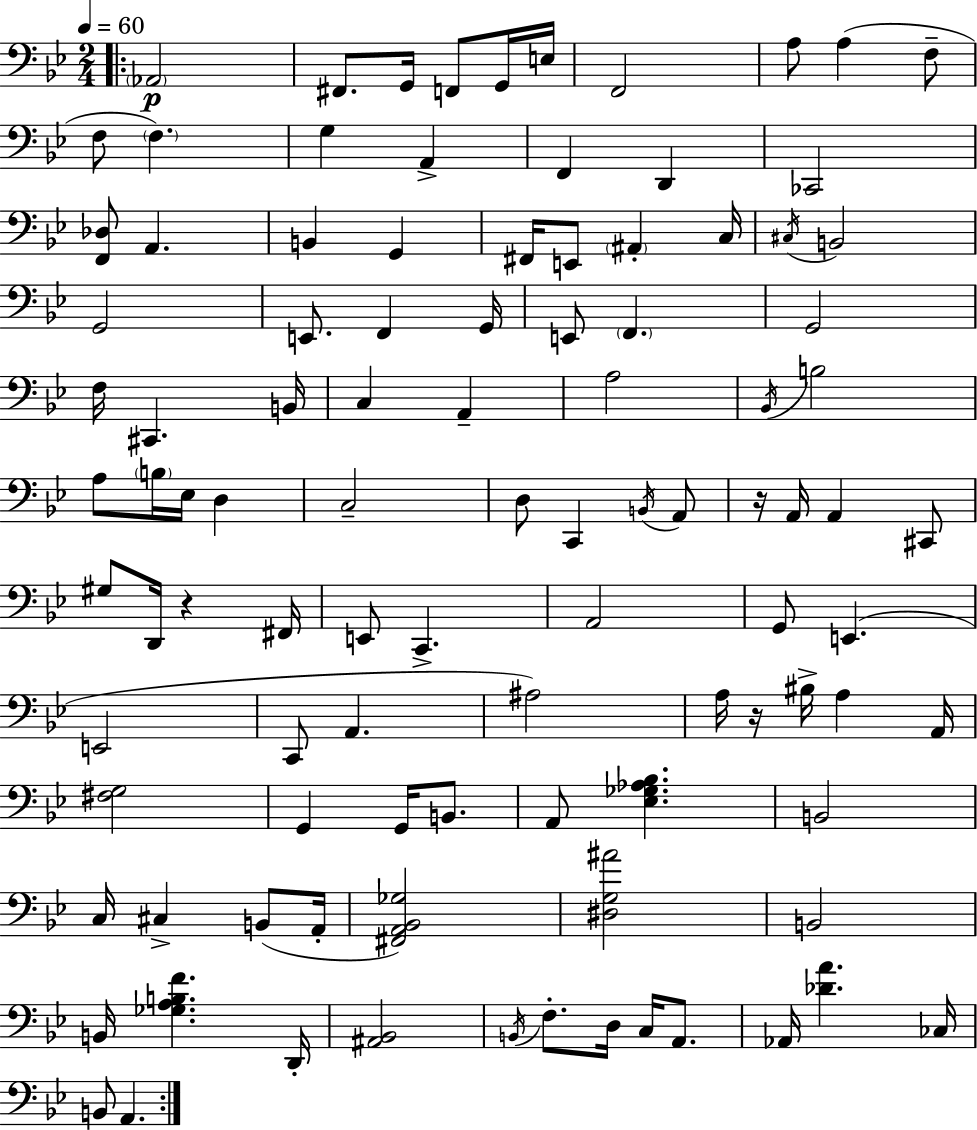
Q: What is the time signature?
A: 2/4